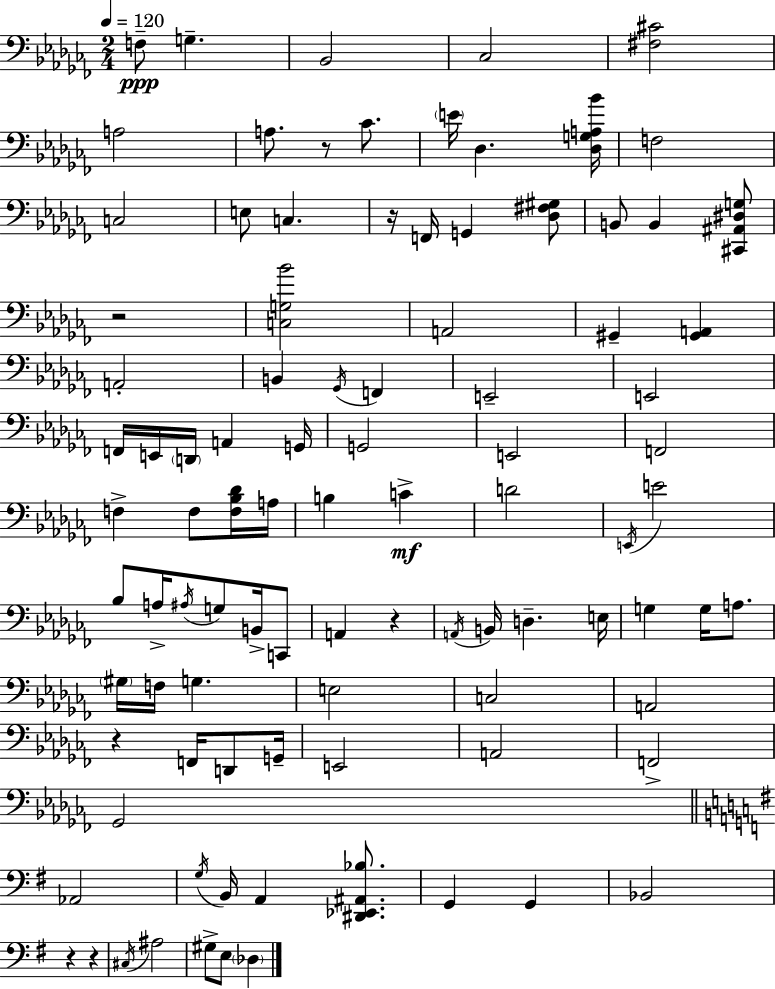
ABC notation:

X:1
T:
M:2/4
L:1/8
Q:1/4=120
K:Abm clef=bass
!ppp!!tenuto!=F, !tenuto!=G,3 | B,,4 | C,4 | [^F,^C]4 |
=A,4 | =A,3/2 z C3/2 | =E/2 D,3 [D,=G,=A,B]/2 | =F,4 |
=C,4 | =E, =C,3 | z/2 =F,,/2 =G,,2 [D,^F,^G,] | =B,, =B,,2 [^C,,^A,,^D,=G,] |
z4 | [=C,=G,B]4 | =A,,4 | !tenuto!^G,,2 [^G,,=A,,]2 |
.=A,,4 | =B,,2 {/G,,/2} =F,,2 | !tenuto!=E,,4 | =E,,4 |
=F,,/2 =E,,/2 =D,,/2 =A,,2 =G,,/2 | =G,,4 | =E,,4 | =F,,4 |
!accent!=F,2 =F, [=F,B,D]/2 =A,/2 | =B,2 !mf!!accent!=C2 | =D4 | {/=E,,/2} =E4 |
B, !accent!=A,/2 {/^A,/2} =G, !accent!=B,,/2 =C,, | =A,,2 z2 | {/=A,,/2} =B,,/2 !tenuto!=D,3 =E,/2 | =G,2 =G,/2 =A,3/2 |
^G,/2 =F,/2 =G,3 | =E,4 | =C,4 | =A,,4 |
z2 =F,,/2 =D,, !tenuto!=G,,/2 | =E,,4 | =A,,4 | !accent!=F,,4 |
G,,4 ||
K:Em clef=bass
_A,,4 | {/G,/2} B,,/2 A,,2 [^D,,_E,,^A,,_B,]3/2 | G,,2 G,,2 | _B,,4 |
z2 z2 | {/^C,/2} ^A,4 | !accent!^G, E, _D,2 |]